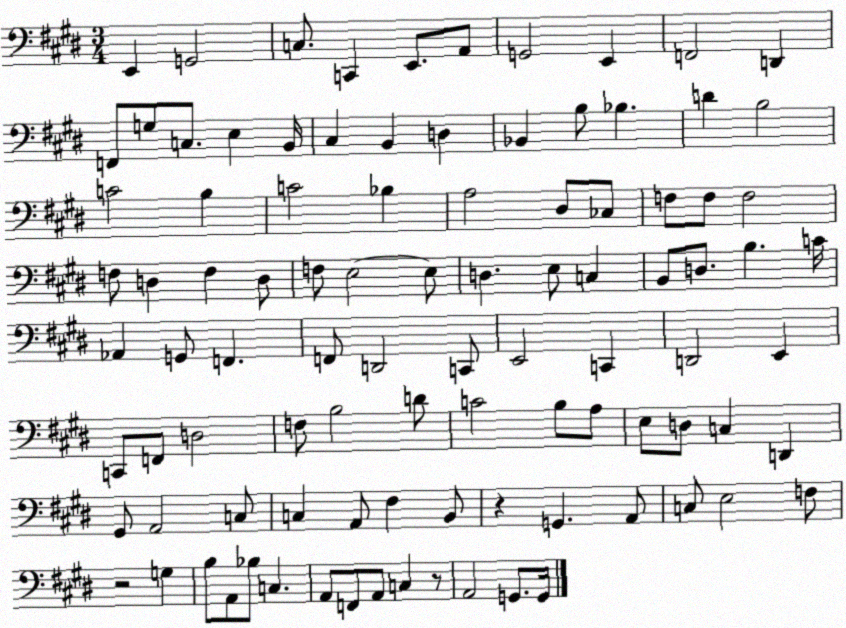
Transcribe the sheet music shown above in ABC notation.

X:1
T:
M:3/4
L:1/8
K:E clef=bass
E,,2 =G,,4 | =C,3/2 =C,,2 E,,3/2 A,, | =G,,4 E,,2 | =F,,4 =D,,2 |
=F,, =G, =C,3/2 E,2 B,,/2 | C,2 B,,2 =D,2 | _B,,2 =B, _B,3 | =D2 B,4 |
=C4 B,2 | =C4 _B,2 | A,4 D, _C, | =F, =F, =F,4 |
=F, =D,2 =F,2 =D, | =F, E,4- E, | =D,3 E, =C,2 | B,, =D,3/2 B,3 =C/2 |
_A,,2 =G,, =F,,3 | =F,, =D,,4 =C,, | E,,4 =C,,2 | =D,,4 E,,2 |
=C,, =F,, =D,4 | =F, B,4 =D | =C4 B, A, | E, =D, =C,2 =D,,2 |
G,, A,,4 =C, | =C,2 A,, F,2 B,, | z2 =G,,3 A,, | =C, E,4 =F, |
z4 =G,2 | B, A,, _B, =C,3 | A,, =F,, A,, =C,2 z | A,,4 =G,,3/2 =G,,/2 |]